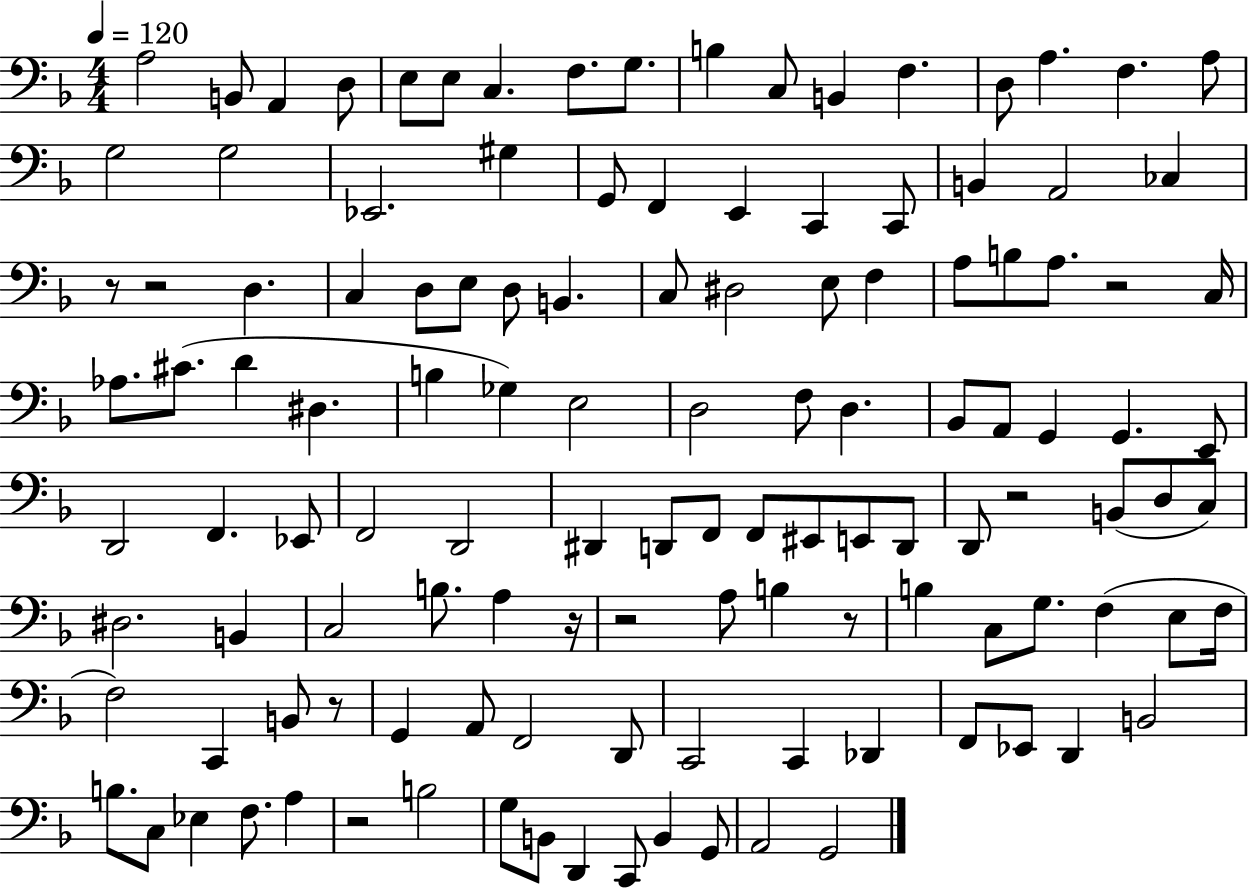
{
  \clef bass
  \numericTimeSignature
  \time 4/4
  \key f \major
  \tempo 4 = 120
  a2 b,8 a,4 d8 | e8 e8 c4. f8. g8. | b4 c8 b,4 f4. | d8 a4. f4. a8 | \break g2 g2 | ees,2. gis4 | g,8 f,4 e,4 c,4 c,8 | b,4 a,2 ces4 | \break r8 r2 d4. | c4 d8 e8 d8 b,4. | c8 dis2 e8 f4 | a8 b8 a8. r2 c16 | \break aes8. cis'8.( d'4 dis4. | b4 ges4) e2 | d2 f8 d4. | bes,8 a,8 g,4 g,4. e,8 | \break d,2 f,4. ees,8 | f,2 d,2 | dis,4 d,8 f,8 f,8 eis,8 e,8 d,8 | d,8 r2 b,8( d8 c8) | \break dis2. b,4 | c2 b8. a4 r16 | r2 a8 b4 r8 | b4 c8 g8. f4( e8 f16 | \break f2) c,4 b,8 r8 | g,4 a,8 f,2 d,8 | c,2 c,4 des,4 | f,8 ees,8 d,4 b,2 | \break b8. c8 ees4 f8. a4 | r2 b2 | g8 b,8 d,4 c,8 b,4 g,8 | a,2 g,2 | \break \bar "|."
}